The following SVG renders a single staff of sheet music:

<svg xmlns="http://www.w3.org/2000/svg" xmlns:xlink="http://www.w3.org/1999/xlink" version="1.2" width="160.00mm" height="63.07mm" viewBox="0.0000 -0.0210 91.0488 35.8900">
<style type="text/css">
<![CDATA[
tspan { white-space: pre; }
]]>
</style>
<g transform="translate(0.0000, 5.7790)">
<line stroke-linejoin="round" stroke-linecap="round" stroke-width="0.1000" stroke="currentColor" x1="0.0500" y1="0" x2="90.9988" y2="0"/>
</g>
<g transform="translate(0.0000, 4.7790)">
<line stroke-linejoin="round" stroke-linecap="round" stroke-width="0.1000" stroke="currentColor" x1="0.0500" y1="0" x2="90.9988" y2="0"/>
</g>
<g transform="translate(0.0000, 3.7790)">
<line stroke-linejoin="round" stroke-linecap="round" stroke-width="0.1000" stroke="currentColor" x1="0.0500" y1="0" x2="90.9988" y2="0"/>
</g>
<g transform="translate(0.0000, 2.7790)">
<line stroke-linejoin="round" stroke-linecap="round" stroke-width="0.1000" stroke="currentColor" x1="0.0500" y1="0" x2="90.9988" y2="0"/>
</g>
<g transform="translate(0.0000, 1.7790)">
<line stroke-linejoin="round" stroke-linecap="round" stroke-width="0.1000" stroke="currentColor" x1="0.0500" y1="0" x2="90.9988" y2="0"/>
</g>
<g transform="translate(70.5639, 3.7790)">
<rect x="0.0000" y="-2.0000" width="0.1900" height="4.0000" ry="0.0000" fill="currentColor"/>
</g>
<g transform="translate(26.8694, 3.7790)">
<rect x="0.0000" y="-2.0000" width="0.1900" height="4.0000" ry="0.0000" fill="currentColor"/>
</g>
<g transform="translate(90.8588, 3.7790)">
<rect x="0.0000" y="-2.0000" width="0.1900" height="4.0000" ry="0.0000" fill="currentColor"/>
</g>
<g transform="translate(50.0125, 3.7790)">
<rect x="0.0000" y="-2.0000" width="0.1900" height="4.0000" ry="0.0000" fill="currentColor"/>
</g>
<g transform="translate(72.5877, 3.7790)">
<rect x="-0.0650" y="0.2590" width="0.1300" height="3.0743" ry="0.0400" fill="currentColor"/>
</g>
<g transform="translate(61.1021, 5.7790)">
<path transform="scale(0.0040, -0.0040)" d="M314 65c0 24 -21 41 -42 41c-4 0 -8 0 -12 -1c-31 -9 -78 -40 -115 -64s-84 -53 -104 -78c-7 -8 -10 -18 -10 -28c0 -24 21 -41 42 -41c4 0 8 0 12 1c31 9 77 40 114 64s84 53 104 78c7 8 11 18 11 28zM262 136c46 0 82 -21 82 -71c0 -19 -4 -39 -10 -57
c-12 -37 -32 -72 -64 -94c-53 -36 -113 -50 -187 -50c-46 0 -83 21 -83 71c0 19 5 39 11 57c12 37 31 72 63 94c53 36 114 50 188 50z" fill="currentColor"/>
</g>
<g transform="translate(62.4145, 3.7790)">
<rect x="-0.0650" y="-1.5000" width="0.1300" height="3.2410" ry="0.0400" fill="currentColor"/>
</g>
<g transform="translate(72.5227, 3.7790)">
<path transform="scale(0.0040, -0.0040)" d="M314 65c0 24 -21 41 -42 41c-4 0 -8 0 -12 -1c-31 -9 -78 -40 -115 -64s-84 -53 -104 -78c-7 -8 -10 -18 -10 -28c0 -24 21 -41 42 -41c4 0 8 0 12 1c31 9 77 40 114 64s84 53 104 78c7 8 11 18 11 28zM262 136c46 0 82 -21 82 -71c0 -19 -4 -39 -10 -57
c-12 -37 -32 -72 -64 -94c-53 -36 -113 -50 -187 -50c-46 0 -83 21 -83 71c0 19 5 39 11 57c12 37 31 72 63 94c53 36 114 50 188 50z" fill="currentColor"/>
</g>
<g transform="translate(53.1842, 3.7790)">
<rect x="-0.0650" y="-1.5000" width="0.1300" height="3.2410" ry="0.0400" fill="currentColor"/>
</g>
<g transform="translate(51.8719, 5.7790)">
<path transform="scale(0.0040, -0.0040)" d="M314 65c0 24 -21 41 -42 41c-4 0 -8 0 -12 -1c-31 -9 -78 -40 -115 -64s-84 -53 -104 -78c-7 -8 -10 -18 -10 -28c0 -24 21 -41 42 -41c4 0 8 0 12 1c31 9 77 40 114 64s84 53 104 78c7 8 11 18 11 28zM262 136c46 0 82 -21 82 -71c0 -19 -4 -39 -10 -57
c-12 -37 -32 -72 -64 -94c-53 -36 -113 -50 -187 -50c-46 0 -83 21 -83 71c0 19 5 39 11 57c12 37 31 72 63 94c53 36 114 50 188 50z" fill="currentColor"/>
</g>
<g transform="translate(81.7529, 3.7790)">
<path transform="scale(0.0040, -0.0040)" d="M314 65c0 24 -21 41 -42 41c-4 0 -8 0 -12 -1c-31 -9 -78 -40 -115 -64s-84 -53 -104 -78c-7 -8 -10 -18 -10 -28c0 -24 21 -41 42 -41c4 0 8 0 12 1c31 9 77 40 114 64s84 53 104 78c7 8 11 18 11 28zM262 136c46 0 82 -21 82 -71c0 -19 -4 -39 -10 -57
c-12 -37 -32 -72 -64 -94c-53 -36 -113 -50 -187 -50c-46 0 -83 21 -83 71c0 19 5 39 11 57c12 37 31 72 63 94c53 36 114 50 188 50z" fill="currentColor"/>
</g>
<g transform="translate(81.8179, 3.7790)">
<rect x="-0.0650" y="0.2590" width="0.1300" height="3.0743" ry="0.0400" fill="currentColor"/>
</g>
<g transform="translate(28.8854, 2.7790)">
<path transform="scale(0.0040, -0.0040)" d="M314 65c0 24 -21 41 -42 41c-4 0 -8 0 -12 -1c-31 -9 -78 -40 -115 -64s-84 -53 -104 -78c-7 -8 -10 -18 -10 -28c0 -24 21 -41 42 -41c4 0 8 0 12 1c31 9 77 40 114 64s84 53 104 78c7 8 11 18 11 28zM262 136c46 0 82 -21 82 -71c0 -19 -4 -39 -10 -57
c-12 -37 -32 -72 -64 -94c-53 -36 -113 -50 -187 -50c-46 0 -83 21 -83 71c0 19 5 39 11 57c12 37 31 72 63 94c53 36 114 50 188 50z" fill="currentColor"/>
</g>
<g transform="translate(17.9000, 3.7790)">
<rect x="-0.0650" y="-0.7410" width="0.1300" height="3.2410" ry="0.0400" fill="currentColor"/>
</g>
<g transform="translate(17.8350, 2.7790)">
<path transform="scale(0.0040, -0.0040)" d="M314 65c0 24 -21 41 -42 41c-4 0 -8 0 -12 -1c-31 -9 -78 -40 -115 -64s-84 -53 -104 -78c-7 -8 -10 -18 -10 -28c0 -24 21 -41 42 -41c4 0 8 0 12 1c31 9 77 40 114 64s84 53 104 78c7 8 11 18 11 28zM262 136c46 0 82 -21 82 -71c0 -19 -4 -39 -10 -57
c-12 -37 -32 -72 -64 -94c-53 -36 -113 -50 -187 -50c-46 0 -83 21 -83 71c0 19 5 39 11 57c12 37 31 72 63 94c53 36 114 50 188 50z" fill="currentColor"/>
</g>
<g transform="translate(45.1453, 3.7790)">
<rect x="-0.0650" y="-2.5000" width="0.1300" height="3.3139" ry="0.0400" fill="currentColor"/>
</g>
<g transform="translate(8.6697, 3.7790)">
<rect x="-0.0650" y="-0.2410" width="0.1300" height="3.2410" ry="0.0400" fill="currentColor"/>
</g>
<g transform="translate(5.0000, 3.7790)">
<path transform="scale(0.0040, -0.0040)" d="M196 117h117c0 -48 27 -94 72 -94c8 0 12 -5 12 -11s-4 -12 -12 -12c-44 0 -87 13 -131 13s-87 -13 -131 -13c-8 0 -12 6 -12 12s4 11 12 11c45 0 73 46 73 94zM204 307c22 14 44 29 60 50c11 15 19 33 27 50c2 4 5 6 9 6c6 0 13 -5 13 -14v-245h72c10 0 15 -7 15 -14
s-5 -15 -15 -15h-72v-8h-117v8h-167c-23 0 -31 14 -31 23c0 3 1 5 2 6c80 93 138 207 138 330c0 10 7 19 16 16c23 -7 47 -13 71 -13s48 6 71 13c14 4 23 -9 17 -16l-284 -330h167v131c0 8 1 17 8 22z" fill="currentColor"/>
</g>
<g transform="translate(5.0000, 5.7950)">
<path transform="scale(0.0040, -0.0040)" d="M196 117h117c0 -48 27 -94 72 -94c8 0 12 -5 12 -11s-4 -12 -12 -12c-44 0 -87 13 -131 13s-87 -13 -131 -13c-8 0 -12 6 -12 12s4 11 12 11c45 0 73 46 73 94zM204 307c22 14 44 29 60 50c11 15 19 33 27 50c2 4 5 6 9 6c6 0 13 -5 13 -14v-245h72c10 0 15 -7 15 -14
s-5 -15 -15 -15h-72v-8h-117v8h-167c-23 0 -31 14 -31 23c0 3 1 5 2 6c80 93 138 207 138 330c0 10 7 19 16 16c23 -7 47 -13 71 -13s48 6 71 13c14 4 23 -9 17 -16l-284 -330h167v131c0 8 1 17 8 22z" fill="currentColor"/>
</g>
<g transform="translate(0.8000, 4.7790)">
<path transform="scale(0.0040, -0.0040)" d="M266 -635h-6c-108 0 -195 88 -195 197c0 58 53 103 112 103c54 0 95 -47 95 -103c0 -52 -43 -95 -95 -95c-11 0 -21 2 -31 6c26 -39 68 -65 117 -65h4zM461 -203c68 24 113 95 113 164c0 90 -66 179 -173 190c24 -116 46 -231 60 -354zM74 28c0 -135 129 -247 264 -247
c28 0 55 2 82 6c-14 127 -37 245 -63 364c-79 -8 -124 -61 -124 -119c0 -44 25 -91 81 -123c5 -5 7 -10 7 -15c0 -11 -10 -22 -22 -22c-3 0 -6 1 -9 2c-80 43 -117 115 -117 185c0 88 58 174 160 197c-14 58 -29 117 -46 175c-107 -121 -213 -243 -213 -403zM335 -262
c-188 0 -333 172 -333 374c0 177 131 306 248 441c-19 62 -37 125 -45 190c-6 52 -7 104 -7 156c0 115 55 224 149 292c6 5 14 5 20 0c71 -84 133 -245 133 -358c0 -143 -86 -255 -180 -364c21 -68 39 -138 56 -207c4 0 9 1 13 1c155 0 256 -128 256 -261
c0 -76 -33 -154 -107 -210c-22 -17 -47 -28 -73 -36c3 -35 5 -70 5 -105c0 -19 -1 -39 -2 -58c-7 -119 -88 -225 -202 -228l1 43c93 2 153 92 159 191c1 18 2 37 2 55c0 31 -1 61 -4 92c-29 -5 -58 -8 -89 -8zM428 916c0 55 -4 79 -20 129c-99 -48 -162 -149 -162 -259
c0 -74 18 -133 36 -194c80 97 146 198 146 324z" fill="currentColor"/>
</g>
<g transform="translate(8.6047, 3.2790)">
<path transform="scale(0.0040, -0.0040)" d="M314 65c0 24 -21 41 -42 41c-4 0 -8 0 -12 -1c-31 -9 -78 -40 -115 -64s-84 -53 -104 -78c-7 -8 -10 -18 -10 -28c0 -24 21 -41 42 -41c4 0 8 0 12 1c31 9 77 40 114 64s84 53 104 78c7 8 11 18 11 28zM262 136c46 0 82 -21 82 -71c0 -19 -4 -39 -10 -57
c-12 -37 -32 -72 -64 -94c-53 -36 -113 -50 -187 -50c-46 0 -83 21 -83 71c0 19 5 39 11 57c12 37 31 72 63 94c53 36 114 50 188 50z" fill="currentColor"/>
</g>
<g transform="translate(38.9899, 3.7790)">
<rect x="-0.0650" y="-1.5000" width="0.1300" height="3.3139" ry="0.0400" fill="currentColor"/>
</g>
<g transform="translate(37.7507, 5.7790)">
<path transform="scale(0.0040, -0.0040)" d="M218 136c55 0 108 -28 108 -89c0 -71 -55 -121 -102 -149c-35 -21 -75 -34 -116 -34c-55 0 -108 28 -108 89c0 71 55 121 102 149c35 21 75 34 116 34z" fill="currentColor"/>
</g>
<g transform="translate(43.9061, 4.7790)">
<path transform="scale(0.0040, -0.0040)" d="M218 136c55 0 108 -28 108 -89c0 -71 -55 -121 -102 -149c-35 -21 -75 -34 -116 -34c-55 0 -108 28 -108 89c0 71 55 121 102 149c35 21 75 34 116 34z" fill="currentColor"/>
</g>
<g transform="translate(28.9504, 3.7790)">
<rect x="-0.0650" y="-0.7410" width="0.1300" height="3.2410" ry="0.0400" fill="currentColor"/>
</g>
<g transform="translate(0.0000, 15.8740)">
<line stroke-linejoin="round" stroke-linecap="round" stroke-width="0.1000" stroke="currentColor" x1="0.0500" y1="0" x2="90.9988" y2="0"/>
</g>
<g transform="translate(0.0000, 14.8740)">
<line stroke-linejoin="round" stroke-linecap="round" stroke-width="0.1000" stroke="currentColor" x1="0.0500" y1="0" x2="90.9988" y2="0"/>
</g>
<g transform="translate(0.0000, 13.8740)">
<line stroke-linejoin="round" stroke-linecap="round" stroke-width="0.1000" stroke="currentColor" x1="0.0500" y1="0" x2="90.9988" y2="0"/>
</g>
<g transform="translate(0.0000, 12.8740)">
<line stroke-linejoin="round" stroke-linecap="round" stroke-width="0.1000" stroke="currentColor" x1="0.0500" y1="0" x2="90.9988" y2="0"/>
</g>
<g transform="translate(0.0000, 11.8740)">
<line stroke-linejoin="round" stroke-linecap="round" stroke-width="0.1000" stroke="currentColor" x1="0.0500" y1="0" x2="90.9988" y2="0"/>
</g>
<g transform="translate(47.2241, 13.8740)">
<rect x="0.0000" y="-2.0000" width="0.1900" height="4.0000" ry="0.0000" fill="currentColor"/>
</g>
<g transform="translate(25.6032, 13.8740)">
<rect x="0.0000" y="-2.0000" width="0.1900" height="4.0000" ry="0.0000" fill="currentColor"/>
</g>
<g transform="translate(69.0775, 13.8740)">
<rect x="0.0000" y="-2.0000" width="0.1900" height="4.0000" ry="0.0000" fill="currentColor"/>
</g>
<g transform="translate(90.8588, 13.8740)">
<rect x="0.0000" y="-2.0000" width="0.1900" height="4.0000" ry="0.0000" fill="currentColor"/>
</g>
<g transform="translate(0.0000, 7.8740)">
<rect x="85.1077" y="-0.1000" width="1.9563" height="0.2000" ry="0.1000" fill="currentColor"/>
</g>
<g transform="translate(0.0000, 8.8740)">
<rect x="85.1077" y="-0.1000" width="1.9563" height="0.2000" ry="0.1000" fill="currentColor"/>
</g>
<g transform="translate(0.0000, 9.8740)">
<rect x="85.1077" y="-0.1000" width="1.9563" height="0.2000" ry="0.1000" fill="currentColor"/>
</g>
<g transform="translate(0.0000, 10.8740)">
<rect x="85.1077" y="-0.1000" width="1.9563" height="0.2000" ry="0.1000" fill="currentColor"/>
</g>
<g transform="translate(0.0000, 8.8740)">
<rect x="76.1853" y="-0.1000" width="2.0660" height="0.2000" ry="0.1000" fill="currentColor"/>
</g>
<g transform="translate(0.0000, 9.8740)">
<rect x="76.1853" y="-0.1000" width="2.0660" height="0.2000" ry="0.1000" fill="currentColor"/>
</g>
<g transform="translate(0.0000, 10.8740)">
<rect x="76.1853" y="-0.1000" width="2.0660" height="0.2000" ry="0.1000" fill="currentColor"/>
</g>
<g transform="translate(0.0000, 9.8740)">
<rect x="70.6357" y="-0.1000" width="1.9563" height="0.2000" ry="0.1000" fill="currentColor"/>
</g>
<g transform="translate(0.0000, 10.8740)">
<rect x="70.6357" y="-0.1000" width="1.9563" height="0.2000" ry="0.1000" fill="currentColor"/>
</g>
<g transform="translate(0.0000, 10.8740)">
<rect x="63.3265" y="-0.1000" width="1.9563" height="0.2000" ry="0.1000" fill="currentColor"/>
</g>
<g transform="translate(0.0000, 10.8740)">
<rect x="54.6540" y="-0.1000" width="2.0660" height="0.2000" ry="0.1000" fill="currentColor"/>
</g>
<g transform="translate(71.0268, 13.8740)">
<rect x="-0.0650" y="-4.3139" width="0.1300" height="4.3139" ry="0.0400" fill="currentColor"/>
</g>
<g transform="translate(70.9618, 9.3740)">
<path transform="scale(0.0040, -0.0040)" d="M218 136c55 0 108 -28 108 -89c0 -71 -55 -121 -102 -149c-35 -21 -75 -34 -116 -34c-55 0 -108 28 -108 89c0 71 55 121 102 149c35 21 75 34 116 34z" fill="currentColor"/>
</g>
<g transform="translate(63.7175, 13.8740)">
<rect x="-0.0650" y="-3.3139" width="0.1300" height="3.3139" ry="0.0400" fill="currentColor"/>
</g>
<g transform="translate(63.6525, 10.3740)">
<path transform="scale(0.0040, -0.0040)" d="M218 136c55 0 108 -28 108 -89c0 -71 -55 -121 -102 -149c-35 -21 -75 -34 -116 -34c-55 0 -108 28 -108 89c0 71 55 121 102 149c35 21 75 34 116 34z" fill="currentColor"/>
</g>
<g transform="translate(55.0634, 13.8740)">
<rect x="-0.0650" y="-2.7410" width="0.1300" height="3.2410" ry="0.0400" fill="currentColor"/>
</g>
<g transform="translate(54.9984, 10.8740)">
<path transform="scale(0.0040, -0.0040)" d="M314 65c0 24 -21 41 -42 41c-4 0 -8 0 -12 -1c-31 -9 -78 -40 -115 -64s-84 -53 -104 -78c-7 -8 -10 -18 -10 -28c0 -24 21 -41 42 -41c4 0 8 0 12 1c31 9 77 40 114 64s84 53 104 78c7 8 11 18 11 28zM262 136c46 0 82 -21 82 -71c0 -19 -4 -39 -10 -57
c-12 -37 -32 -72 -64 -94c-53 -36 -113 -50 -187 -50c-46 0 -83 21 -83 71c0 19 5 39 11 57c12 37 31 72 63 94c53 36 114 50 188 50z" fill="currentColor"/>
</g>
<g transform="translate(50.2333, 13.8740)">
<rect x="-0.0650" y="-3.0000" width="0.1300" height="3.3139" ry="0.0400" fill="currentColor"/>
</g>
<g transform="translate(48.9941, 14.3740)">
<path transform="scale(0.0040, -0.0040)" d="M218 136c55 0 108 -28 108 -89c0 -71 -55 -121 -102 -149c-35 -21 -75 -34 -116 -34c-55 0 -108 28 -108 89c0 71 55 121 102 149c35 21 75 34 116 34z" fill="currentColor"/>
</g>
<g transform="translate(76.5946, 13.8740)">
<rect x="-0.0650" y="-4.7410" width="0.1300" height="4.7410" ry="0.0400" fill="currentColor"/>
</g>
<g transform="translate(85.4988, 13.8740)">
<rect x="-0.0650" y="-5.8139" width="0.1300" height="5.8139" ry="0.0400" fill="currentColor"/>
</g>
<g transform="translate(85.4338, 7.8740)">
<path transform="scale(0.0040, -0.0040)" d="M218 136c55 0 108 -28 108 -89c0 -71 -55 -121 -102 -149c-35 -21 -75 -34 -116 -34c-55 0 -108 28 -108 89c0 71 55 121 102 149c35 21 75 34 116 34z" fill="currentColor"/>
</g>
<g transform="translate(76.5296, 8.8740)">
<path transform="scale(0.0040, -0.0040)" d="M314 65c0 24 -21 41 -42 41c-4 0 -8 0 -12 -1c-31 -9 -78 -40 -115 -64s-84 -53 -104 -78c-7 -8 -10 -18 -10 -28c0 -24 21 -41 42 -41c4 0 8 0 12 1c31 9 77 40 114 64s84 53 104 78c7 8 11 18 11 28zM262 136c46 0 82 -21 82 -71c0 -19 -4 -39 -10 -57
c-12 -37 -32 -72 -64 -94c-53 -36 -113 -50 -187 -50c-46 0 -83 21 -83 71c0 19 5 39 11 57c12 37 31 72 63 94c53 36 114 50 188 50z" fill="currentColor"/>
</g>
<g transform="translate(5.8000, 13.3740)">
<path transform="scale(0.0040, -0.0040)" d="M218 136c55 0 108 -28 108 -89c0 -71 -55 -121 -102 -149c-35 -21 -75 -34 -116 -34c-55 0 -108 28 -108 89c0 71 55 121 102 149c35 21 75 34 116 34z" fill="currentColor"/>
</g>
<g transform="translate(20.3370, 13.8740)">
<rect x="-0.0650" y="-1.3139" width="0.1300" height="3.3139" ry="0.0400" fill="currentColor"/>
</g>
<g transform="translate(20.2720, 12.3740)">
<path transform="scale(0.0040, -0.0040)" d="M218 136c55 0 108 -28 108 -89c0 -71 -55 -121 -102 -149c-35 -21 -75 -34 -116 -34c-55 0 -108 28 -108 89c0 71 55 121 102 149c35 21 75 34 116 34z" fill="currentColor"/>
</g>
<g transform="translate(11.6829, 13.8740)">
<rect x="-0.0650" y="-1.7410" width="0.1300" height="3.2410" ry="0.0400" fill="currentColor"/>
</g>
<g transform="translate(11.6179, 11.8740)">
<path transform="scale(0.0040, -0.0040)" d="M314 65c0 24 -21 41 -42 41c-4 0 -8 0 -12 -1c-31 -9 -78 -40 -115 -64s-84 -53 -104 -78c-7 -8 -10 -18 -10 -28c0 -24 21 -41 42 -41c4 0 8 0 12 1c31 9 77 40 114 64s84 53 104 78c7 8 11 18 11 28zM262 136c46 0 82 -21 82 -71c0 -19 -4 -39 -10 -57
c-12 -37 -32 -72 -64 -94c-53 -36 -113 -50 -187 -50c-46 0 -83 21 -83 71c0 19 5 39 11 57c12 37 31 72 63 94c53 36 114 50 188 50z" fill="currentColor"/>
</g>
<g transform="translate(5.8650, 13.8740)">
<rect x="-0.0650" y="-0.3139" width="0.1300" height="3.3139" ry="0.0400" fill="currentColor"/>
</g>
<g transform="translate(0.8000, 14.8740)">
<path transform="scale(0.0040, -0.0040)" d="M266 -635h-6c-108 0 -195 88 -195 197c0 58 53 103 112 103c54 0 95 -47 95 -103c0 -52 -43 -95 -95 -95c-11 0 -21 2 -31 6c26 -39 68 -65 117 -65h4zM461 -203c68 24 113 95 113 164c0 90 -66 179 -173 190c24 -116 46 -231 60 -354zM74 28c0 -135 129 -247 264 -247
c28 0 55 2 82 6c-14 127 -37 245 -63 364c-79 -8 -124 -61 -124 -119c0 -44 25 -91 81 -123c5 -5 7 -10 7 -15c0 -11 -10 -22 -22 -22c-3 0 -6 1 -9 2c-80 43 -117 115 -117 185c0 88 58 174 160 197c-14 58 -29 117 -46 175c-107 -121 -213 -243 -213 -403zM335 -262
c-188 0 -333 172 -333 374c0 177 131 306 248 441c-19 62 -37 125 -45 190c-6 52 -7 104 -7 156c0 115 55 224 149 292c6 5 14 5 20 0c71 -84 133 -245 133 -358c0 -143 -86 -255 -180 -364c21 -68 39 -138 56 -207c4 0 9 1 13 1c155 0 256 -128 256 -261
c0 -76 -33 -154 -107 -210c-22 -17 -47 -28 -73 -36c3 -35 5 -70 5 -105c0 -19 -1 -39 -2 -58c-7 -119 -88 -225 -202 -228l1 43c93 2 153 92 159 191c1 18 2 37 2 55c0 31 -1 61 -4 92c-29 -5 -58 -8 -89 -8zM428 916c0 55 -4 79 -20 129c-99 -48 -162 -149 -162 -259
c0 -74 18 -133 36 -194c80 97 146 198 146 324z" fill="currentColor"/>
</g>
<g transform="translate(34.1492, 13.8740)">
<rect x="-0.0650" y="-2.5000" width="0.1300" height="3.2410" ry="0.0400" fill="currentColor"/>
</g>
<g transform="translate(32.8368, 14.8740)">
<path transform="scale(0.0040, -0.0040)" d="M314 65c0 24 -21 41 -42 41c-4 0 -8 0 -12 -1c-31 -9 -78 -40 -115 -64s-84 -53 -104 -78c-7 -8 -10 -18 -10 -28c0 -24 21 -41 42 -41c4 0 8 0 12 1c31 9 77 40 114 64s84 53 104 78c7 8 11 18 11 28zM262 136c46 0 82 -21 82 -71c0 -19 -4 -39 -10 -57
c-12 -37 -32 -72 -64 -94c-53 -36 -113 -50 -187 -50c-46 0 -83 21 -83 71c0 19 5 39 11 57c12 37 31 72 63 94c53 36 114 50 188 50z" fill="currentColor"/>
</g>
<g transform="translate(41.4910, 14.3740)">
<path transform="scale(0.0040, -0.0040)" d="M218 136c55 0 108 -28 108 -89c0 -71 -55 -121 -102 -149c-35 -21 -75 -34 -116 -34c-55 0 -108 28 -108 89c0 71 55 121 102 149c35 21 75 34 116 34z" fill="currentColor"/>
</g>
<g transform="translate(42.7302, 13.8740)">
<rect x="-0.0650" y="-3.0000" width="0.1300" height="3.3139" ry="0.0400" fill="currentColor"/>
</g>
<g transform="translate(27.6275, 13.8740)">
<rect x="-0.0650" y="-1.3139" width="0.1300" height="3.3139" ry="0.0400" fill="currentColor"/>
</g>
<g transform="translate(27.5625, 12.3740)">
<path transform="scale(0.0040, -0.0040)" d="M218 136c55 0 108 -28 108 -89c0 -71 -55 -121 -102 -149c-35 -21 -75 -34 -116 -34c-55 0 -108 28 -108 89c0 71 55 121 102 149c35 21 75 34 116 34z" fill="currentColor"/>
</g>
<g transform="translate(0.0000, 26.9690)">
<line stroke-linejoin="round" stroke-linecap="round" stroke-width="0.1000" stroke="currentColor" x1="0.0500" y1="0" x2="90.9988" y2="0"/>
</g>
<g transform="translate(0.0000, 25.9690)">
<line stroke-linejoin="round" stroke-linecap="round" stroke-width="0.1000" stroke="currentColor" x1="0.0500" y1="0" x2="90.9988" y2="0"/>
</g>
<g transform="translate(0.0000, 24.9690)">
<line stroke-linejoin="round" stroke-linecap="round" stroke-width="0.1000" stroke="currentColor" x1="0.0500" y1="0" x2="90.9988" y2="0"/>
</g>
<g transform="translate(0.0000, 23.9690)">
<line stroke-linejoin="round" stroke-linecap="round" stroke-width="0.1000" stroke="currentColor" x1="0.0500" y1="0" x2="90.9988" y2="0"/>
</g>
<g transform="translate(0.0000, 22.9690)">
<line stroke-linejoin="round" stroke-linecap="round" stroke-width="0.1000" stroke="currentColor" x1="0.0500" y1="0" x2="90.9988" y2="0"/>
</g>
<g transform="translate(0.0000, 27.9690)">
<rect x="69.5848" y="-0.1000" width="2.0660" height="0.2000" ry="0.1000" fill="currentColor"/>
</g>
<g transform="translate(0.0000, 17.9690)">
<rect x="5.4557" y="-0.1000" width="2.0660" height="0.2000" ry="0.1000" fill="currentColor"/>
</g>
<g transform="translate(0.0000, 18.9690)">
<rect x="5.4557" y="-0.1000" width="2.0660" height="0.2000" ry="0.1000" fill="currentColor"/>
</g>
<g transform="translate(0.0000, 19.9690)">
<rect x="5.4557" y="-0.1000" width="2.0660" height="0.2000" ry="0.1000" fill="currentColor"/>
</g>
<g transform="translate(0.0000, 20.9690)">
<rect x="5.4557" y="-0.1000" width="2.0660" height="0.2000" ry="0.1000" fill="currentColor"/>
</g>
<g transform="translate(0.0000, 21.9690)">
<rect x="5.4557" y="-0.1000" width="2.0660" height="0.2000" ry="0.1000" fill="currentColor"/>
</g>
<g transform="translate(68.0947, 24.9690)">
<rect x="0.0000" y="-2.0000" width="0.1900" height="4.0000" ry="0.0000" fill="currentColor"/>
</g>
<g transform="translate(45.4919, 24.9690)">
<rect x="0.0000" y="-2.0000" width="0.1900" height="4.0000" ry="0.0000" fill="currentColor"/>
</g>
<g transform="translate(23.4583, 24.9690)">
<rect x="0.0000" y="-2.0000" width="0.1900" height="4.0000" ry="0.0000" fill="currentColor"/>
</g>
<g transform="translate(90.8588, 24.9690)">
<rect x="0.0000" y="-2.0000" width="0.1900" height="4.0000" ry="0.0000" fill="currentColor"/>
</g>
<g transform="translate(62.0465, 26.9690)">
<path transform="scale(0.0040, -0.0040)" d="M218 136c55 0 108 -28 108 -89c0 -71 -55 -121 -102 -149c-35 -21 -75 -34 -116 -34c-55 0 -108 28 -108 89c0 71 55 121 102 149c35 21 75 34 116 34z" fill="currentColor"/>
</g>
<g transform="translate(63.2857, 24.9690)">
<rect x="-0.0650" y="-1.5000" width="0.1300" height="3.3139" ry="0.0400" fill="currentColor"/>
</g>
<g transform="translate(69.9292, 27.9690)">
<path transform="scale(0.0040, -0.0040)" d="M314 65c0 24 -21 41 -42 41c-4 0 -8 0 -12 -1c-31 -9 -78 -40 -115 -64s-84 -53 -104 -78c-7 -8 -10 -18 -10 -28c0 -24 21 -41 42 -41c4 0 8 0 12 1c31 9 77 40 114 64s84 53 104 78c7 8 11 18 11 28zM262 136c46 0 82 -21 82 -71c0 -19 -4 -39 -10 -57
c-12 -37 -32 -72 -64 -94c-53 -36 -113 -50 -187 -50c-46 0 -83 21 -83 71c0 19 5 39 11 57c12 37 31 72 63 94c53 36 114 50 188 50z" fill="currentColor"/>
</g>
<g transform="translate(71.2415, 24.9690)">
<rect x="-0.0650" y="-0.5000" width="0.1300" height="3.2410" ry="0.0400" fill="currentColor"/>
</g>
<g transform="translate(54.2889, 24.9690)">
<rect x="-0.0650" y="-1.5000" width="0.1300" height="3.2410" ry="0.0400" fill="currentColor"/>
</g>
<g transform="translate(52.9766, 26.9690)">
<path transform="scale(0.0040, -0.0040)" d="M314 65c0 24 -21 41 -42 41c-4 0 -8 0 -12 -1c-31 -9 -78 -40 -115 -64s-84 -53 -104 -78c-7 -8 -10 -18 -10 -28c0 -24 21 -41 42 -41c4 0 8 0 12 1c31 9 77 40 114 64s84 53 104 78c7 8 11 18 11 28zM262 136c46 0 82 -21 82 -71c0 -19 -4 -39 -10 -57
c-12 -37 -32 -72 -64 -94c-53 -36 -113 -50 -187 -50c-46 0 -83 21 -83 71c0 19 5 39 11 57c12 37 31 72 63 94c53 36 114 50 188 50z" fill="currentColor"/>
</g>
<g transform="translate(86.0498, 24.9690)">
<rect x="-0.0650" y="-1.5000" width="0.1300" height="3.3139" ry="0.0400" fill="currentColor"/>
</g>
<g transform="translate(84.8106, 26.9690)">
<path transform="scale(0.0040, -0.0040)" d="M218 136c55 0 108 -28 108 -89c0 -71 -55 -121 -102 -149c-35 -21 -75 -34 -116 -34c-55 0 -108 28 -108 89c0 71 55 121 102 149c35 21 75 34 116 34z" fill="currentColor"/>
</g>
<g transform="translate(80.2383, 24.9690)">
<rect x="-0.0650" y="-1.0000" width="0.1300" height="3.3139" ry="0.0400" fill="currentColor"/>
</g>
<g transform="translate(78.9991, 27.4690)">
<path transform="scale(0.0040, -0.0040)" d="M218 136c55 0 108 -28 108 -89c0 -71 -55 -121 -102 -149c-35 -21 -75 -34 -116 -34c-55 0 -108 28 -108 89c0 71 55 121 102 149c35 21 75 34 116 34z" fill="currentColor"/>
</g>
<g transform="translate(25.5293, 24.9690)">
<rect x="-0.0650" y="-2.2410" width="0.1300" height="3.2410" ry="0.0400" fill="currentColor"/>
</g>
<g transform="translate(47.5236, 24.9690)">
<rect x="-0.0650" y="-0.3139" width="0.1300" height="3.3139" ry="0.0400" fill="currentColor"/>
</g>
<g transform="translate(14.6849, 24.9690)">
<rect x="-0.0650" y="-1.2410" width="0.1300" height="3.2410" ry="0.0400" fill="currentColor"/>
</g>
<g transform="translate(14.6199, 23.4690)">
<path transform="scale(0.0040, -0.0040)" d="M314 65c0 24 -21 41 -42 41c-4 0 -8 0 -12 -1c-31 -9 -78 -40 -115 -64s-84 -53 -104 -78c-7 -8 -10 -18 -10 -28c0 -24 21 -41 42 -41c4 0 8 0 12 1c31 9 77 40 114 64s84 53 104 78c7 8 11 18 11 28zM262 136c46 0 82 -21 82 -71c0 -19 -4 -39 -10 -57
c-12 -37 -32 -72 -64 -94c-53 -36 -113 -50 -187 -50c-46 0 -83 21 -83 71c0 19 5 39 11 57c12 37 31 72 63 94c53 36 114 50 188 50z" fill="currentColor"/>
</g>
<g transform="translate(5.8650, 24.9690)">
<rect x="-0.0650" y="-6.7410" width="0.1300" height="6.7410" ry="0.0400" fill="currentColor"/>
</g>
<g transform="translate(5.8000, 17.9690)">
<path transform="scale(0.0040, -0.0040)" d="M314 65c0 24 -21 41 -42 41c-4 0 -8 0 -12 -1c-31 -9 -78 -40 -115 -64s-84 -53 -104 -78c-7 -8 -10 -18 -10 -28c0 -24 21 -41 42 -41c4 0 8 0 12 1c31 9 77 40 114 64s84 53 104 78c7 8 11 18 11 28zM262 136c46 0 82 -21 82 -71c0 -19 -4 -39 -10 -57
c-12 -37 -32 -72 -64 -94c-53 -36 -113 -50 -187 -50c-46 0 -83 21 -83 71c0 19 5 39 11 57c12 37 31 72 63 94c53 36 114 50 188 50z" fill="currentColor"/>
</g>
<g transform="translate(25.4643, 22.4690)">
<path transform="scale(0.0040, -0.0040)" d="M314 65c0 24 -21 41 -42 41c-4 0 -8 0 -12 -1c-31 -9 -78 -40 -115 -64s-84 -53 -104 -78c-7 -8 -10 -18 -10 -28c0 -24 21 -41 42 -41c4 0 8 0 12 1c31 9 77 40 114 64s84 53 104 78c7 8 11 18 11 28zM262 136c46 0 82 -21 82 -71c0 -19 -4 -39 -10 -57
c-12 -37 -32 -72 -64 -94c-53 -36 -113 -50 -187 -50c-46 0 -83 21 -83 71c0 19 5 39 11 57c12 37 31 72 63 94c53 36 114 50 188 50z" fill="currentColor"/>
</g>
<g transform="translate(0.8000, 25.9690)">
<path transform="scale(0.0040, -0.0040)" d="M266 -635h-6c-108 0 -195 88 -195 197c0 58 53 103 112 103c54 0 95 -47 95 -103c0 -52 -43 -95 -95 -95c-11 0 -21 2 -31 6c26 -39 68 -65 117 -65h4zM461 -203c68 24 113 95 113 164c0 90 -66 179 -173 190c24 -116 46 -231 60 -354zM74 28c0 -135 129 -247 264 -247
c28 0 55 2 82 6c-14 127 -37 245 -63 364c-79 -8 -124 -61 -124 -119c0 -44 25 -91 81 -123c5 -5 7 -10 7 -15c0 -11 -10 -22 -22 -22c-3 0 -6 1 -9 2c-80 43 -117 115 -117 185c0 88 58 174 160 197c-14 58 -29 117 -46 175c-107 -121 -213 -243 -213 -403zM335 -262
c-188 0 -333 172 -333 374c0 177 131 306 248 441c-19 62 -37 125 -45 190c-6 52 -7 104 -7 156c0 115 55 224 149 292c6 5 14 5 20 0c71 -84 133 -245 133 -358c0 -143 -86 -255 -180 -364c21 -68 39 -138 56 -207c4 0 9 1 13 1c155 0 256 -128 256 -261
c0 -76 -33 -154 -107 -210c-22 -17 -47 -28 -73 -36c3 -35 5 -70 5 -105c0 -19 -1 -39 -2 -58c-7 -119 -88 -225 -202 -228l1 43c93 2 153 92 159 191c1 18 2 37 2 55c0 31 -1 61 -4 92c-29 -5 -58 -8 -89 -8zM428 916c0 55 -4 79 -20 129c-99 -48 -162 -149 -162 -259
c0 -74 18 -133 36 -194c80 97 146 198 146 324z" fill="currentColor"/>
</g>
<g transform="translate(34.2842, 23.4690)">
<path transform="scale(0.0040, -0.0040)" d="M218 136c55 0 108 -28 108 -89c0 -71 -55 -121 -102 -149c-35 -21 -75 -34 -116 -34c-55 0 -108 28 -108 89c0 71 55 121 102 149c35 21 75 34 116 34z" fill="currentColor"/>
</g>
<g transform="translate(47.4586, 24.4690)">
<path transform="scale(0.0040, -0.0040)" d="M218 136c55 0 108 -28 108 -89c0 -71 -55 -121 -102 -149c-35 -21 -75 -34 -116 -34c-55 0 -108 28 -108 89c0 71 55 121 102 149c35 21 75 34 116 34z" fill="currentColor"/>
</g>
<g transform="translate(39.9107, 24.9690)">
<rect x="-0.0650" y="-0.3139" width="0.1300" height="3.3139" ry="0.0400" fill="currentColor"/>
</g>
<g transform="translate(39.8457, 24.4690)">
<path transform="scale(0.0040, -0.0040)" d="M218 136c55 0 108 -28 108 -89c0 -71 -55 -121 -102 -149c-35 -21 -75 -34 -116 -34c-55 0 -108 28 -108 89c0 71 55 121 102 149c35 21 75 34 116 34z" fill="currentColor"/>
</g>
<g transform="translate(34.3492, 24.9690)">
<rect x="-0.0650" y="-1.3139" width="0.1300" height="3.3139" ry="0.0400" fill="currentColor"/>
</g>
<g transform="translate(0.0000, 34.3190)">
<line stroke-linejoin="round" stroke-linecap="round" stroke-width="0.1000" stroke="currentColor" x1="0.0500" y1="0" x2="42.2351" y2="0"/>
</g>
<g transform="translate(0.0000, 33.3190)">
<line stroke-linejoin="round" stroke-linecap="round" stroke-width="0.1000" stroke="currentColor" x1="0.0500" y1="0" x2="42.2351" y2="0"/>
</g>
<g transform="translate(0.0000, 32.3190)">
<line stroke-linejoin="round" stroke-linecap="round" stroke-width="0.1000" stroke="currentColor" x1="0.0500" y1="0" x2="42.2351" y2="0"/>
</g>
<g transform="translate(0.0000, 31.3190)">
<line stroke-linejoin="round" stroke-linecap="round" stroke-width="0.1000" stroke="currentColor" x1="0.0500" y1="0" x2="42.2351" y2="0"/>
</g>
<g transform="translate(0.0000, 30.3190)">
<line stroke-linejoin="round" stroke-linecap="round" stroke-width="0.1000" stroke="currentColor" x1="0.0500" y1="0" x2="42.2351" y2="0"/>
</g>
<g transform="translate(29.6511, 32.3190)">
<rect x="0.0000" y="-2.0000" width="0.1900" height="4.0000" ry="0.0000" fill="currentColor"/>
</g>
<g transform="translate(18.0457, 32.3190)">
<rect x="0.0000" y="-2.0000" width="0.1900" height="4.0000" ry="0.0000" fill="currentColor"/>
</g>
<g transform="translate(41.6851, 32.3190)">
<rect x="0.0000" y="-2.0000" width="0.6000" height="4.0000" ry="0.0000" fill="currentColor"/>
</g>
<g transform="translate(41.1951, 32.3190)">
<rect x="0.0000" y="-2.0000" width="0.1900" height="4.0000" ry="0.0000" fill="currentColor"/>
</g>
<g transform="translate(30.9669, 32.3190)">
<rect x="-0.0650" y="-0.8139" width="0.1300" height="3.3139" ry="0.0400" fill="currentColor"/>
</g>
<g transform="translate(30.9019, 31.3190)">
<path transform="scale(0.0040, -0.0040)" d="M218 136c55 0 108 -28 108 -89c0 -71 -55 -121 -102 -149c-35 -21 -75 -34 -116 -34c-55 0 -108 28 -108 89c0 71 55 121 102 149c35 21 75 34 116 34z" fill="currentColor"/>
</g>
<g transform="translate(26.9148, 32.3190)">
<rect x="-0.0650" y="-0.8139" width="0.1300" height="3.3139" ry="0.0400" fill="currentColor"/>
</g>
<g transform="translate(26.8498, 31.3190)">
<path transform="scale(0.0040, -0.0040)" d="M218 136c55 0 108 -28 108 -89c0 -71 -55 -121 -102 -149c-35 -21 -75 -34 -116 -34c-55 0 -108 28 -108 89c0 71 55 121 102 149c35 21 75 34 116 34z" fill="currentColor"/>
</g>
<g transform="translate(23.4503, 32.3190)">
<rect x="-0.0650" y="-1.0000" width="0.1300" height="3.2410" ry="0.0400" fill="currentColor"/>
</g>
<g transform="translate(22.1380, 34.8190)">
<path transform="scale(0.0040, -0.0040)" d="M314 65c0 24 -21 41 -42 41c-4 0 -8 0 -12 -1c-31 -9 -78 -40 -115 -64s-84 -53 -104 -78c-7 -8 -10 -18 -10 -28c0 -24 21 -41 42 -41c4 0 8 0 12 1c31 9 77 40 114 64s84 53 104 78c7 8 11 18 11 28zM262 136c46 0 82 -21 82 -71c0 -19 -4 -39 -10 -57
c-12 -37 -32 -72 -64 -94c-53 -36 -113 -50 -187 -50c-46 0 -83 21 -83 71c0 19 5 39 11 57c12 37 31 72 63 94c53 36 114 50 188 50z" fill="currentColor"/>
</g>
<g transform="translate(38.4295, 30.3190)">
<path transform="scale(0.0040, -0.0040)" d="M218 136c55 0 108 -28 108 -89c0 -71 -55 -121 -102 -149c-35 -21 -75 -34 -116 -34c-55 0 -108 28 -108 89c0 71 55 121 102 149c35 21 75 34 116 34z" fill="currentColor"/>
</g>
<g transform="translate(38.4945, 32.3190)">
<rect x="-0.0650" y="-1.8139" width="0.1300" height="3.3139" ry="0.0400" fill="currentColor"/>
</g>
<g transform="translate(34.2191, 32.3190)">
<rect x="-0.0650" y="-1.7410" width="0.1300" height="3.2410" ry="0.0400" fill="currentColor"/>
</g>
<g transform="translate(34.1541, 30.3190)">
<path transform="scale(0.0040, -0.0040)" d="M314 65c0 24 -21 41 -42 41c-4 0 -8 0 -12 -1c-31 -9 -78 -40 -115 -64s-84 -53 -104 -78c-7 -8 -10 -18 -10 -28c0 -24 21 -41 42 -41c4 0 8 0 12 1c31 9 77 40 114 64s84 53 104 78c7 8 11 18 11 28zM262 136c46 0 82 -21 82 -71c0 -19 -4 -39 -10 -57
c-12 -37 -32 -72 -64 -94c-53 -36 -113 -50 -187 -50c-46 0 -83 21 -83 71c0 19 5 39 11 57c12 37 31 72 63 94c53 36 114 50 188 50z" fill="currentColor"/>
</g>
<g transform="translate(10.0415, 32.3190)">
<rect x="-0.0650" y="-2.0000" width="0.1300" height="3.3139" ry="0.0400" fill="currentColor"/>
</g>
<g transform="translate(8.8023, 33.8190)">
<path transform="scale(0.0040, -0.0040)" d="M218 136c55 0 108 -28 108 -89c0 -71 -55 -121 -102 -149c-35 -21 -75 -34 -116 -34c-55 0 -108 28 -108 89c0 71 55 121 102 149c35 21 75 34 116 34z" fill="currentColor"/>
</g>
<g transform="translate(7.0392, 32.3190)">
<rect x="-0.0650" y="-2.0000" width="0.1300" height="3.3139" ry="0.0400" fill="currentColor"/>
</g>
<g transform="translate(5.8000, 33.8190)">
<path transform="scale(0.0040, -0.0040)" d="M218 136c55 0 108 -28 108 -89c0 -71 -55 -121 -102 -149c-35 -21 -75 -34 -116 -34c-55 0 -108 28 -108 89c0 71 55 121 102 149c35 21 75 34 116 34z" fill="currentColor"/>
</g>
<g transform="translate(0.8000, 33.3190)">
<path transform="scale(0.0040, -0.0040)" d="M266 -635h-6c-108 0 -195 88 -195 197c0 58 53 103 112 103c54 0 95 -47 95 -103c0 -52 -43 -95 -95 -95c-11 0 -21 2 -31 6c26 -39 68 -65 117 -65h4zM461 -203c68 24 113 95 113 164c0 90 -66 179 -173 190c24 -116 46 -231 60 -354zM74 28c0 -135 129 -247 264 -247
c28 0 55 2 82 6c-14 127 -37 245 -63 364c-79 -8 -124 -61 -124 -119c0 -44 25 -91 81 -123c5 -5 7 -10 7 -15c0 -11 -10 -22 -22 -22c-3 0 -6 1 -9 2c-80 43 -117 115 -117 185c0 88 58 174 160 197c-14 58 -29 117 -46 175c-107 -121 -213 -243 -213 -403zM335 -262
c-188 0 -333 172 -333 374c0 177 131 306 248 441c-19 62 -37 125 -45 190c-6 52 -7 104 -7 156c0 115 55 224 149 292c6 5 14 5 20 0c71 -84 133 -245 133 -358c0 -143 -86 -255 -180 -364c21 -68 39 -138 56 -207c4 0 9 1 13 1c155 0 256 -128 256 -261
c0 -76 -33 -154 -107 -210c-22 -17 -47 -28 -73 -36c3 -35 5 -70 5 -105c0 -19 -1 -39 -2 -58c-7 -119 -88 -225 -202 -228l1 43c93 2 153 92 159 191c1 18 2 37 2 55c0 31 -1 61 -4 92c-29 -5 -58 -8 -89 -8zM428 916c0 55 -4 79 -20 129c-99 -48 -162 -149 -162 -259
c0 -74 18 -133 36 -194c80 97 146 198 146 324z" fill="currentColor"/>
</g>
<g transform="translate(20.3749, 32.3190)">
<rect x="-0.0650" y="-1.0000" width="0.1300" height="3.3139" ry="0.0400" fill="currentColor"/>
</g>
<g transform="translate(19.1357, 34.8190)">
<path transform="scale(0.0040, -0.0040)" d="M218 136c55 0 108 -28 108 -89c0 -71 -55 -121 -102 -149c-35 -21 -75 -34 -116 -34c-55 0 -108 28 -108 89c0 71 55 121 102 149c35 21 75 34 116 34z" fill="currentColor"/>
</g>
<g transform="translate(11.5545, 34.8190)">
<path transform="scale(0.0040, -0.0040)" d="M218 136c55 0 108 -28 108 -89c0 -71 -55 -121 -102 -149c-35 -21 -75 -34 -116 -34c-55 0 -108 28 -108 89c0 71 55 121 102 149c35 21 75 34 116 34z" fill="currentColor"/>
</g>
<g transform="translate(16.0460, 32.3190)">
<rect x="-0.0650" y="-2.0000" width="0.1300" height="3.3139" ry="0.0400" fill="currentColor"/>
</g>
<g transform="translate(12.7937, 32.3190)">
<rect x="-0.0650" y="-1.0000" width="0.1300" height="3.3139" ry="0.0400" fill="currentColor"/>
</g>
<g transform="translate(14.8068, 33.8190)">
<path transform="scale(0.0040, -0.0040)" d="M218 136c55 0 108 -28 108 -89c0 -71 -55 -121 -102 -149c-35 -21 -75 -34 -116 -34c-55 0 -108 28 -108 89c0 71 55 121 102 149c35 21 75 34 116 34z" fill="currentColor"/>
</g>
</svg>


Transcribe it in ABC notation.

X:1
T:
M:4/4
L:1/8
K:C
c4 d4 | d4 E2 G2 | E4 E4 | B4 B4 |
c2 f4 e2 | e2 G4 A2 | A2 a4 b2 | d'2 e'4 g'2 |
b'4 e4 | g4 e2 c2 | c2 E4 E2 | C4 D2 E2 |
F2 F2 D2 F2 | D2 D4 d2 | d2 f4 f2 |]